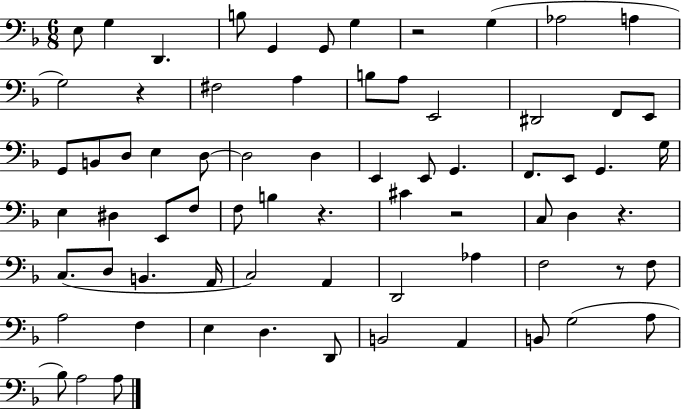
E3/e G3/q D2/q. B3/e G2/q G2/e G3/q R/h G3/q Ab3/h A3/q G3/h R/q F#3/h A3/q B3/e A3/e E2/h D#2/h F2/e E2/e G2/e B2/e D3/e E3/q D3/e D3/h D3/q E2/q E2/e G2/q. F2/e. E2/e G2/q. G3/s E3/q D#3/q E2/e F3/e F3/e B3/q R/q. C#4/q R/h C3/e D3/q R/q. C3/e. D3/e B2/q. A2/s C3/h A2/q D2/h Ab3/q F3/h R/e F3/e A3/h F3/q E3/q D3/q. D2/e B2/h A2/q B2/e G3/h A3/e Bb3/e A3/h A3/e